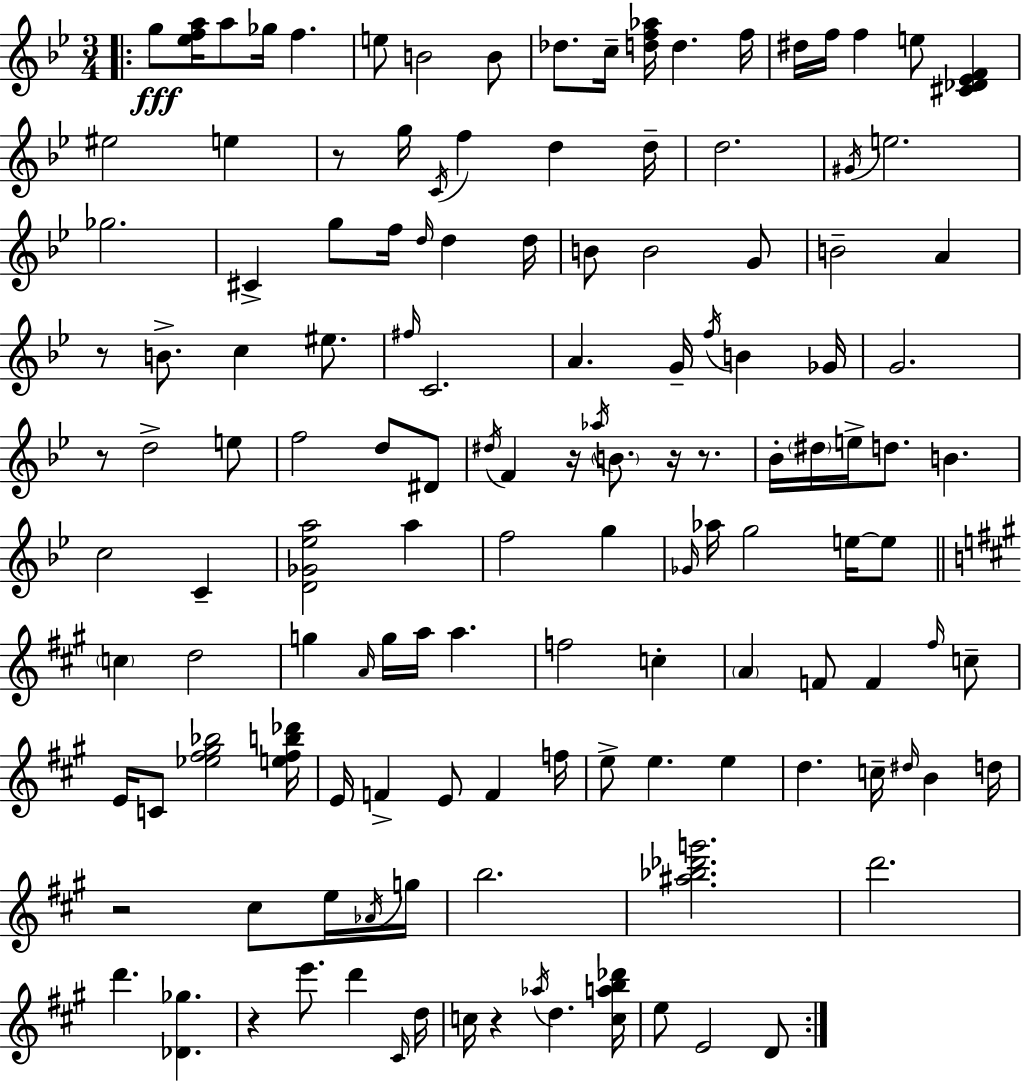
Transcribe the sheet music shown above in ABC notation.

X:1
T:
M:3/4
L:1/8
K:Bb
|: !fff!g [efa]/2 a _g/2 f3 | =e =B4 =B | _d3/2 !tenuto!c/2 [=df_a]/2 =d3 f/2 | ^d/2 f/2 f2 =e [^C_D_EF]2 |
^e4 =e2 | z g/2 {/C/2} f2 d2 !tenuto!d/2 | d6 | {/^G/2} =e6 |
_g6 | !accent!^C2 g f/2 {d/2} d2 d/2 | =B =B4 G | !tenuto!=B4 A2 |
z !accent!=B3/2 c2 ^e3/2 | {^f/2} C6 | A3 !tenuto!G/2 {/f/2} =B2 _G/2 | G6 |
z !accent!d4 =e | f4 d ^D | {/^d/2} F2 z/2 {/_a/2} =B3/2 z/2 z3/2 | .B/2 ^d/2 !accent!=e/2 =d3/2 =B3 |
c4 !tenuto!C2 | [D_Gea]4 a2 | f4 g2 | {_G/2} _a/2 =g4 =e/2- =e ||
K:A
=c2 d4 | =g2 {A/2} =g/2 a/2 a3 | =f4 .=c2 | A2 =F =F2 {^f/2} !tenuto!=c |
E/2 =C [_efg_b]4 [=ef=b_d']/2 | E/2 !accent!=F2 E =F2 =f/2 | !accent!e e3 e2 | d3 !tenuto!=c/2 {^d/2} B2 =d/2 |
z4 c e/2 {/_A/2} =g/2 | b6 | [^a_b_d'=g']6 | d'6 |
d'3 [_D_g]3 | z2 e'3/2 d'2 {C/2} d/2 | =c/2 z2 {/_a/2} d3 [=c=ab_d']/2 | e E4 D :|